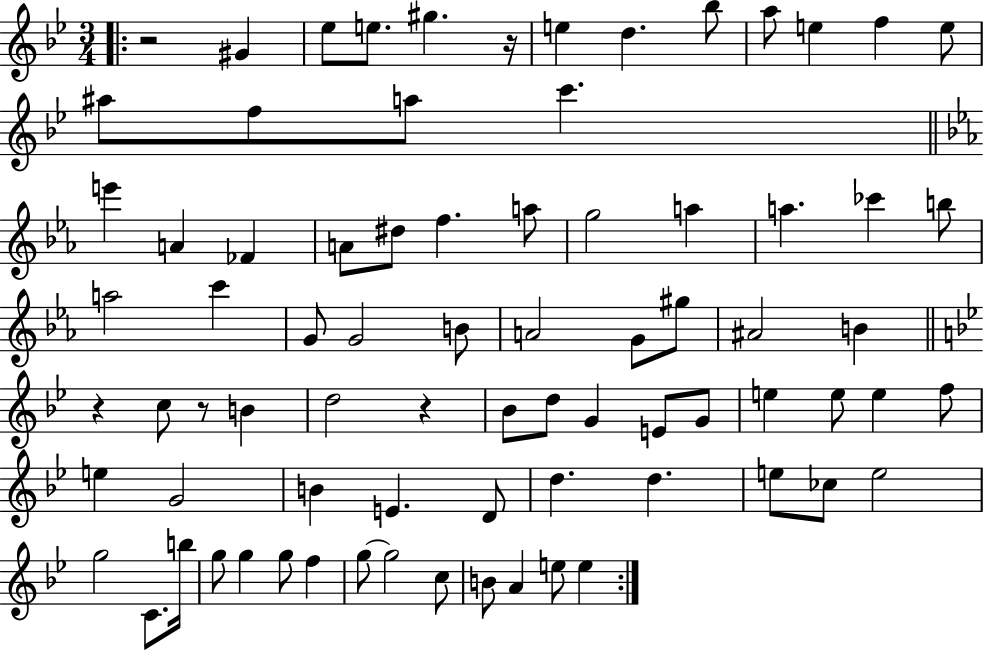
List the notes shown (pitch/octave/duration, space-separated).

R/h G#4/q Eb5/e E5/e. G#5/q. R/s E5/q D5/q. Bb5/e A5/e E5/q F5/q E5/e A#5/e F5/e A5/e C6/q. E6/q A4/q Fb4/q A4/e D#5/e F5/q. A5/e G5/h A5/q A5/q. Cb6/q B5/e A5/h C6/q G4/e G4/h B4/e A4/h G4/e G#5/e A#4/h B4/q R/q C5/e R/e B4/q D5/h R/q Bb4/e D5/e G4/q E4/e G4/e E5/q E5/e E5/q F5/e E5/q G4/h B4/q E4/q. D4/e D5/q. D5/q. E5/e Cb5/e E5/h G5/h C4/e. B5/s G5/e G5/q G5/e F5/q G5/e G5/h C5/e B4/e A4/q E5/e E5/q